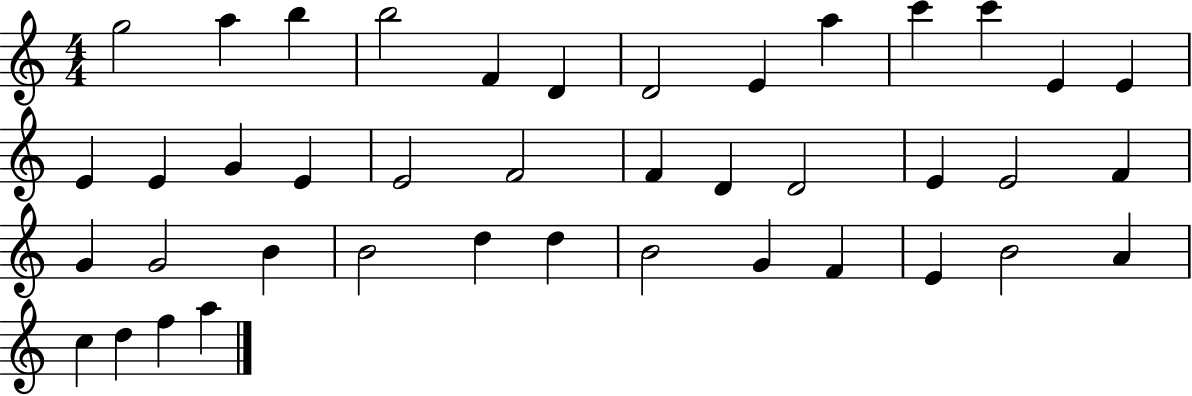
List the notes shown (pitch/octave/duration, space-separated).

G5/h A5/q B5/q B5/h F4/q D4/q D4/h E4/q A5/q C6/q C6/q E4/q E4/q E4/q E4/q G4/q E4/q E4/h F4/h F4/q D4/q D4/h E4/q E4/h F4/q G4/q G4/h B4/q B4/h D5/q D5/q B4/h G4/q F4/q E4/q B4/h A4/q C5/q D5/q F5/q A5/q